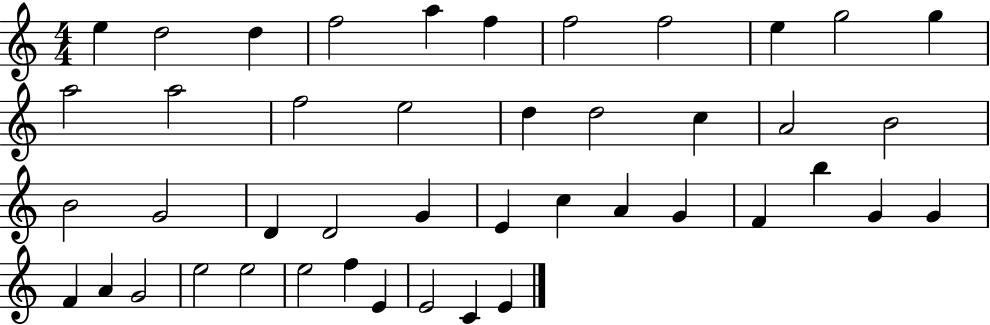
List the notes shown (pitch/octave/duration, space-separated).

E5/q D5/h D5/q F5/h A5/q F5/q F5/h F5/h E5/q G5/h G5/q A5/h A5/h F5/h E5/h D5/q D5/h C5/q A4/h B4/h B4/h G4/h D4/q D4/h G4/q E4/q C5/q A4/q G4/q F4/q B5/q G4/q G4/q F4/q A4/q G4/h E5/h E5/h E5/h F5/q E4/q E4/h C4/q E4/q